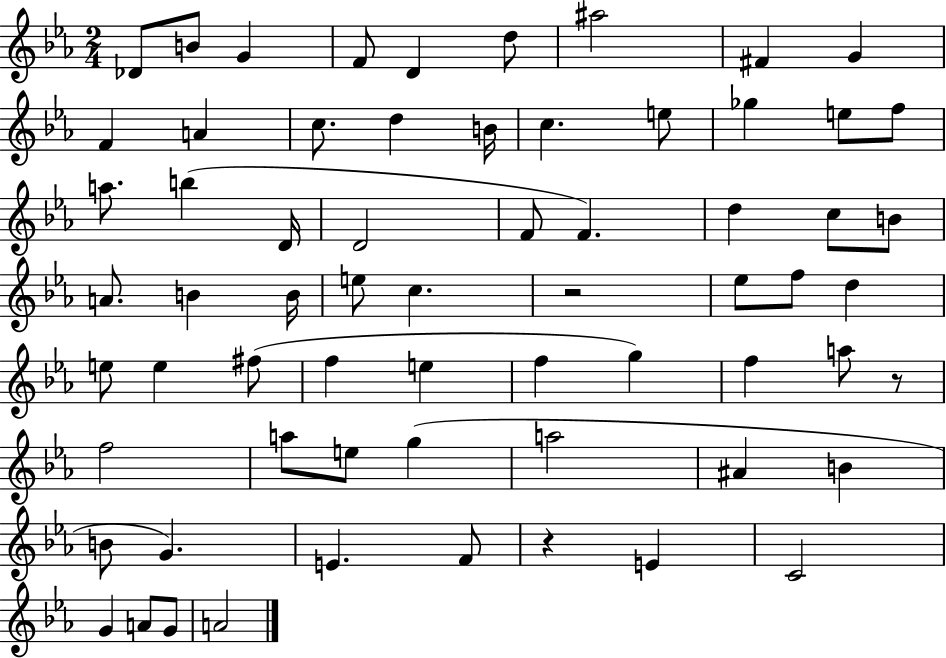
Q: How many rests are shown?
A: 3